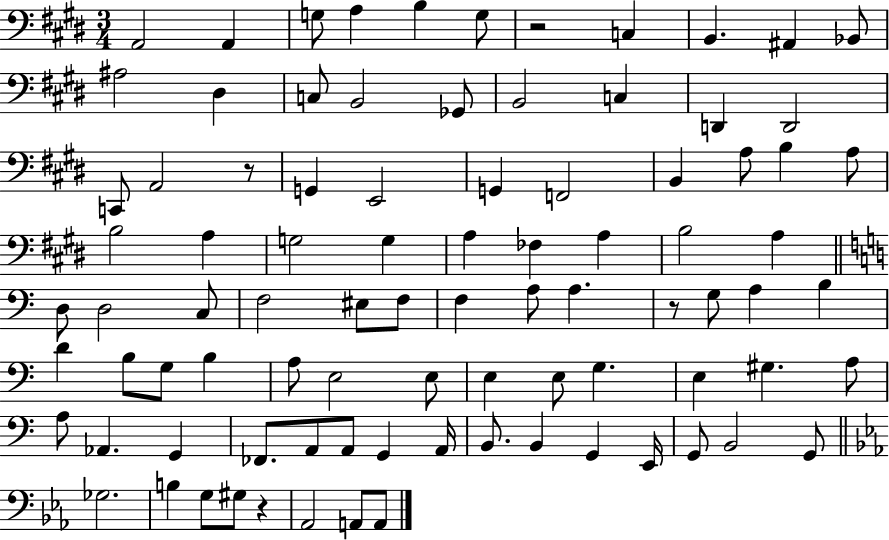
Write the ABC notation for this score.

X:1
T:
M:3/4
L:1/8
K:E clef=bass
A,,4 A,,2 | =G, A,2 B,2 =G, | z4 =C,2 | B,,3 ^A,,2 _B,, |
^A,4 D,2 | =C, B,,4 _G,, | B,,4 =C,2 | =D,,2 =D,,4 |
=C,, A,,4 z | =G,,2 E,,4 | =G,,2 =F,,4 | B,,2 A, B,2 A, |
B,4 A,2 | =G,4 =G,2 | A,2 _F,2 A,2 | B,4 A,2 ||
K:C clef=bass
D, D,4 C, | F,4 ^E, F, | F,2 A, A,3 | z G, A,2 B,2 |
D2 B, G, B,2 | A, E,4 E, | E,2 E, G,3 | E,2 ^G,3 A, |
A, _A,,3 G,,2 | _F,,3/2 A,, A,, G,,2 A,,/2 | B,,3/2 B,,2 G,,2 E,,/2 | G,, B,,4 G,, ||
K:Eb clef=bass
_G,6 | =B,2 G, ^G, z2 | A,,4 =A,, =A,, |]